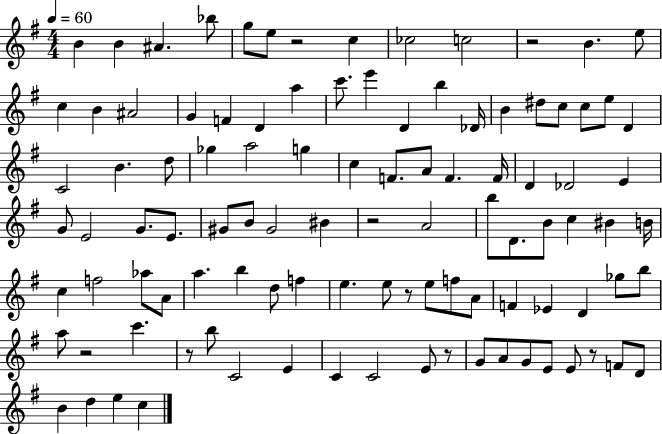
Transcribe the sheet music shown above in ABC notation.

X:1
T:
M:4/4
L:1/8
Q:1/4=60
K:G
B2 B2 ^A3 _b | g e z4 c2 | _c4 =c4 | z4 B3 e |
c2 B2 ^A4 | G2 =F2 D2 a2 | c'3/2 e'2 D2 b2 _D/2 | B2 ^d c c e =D2 |
C4 B3 d | _g2 a4 =g2 | c2 =F3/2 A =F3 =F/2 | D2 _D4 E2 |
G E4 G3/2 E3/2 | ^G B ^G4 ^B2 | z4 A4 | b D3/2 B c2 ^B2 =B/2 |
c2 =f4 _a =A | a3 b2 d =f2 | e3 e z e =f A | =F2 _E2 D2 _g b |
a z4 c'3 | z b C4 E2 | C2 C4 E z | G A G E E z =F D |
B2 d2 e2 c2 |]